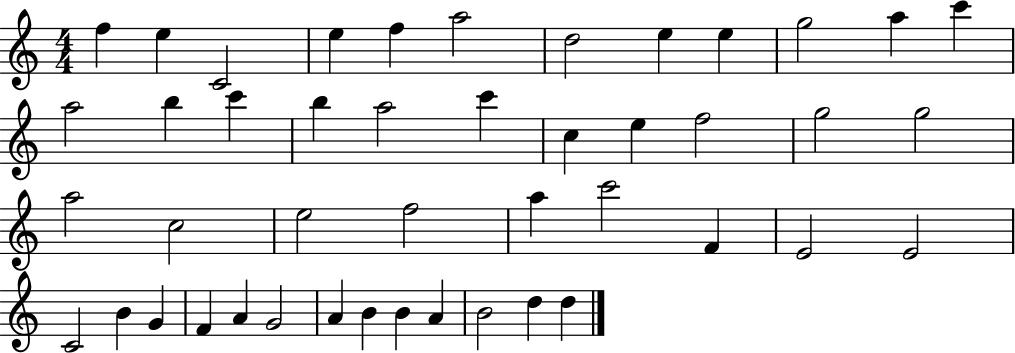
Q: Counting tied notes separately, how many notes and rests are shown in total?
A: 45